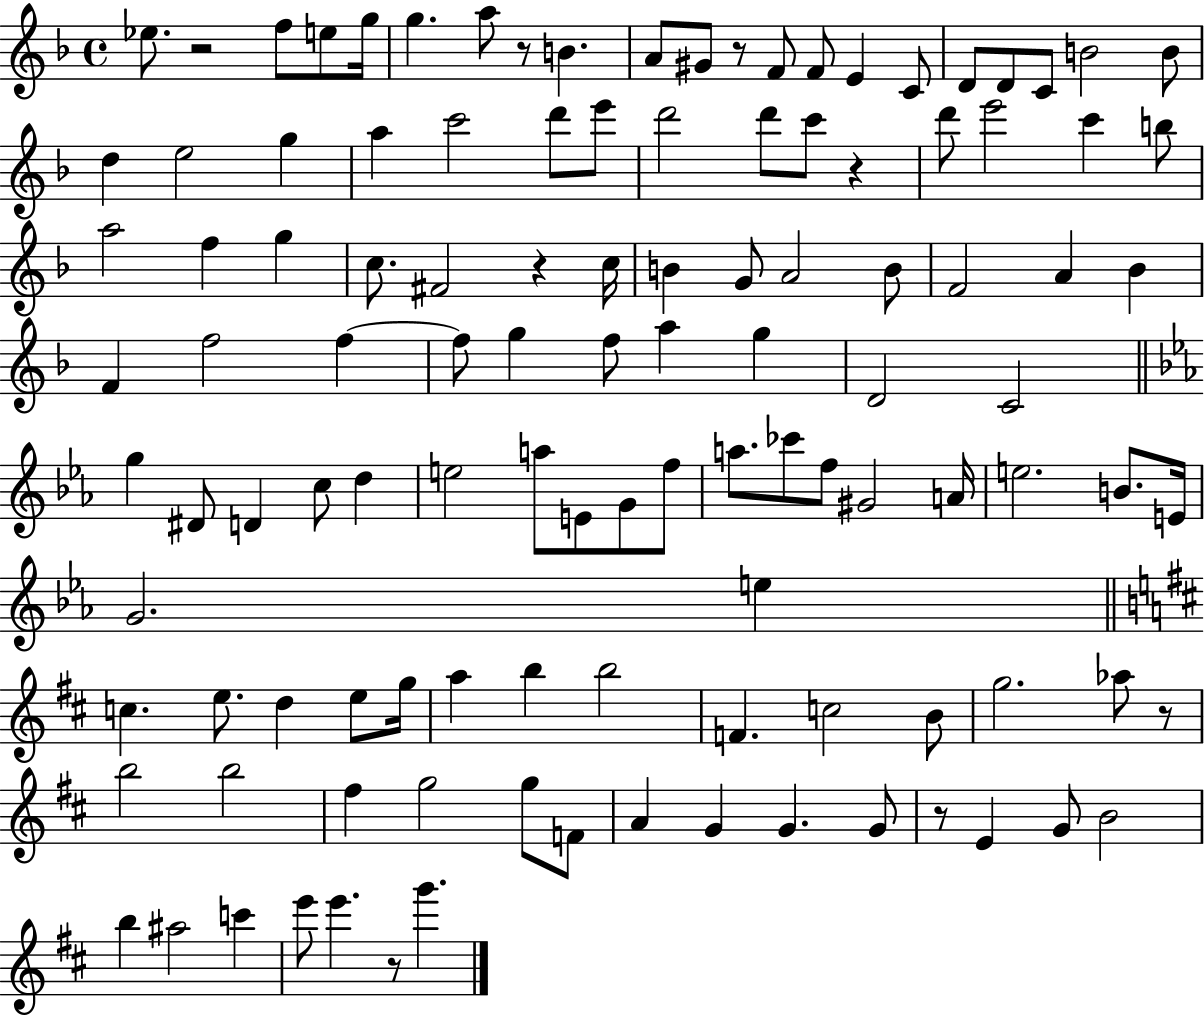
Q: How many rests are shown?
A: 8